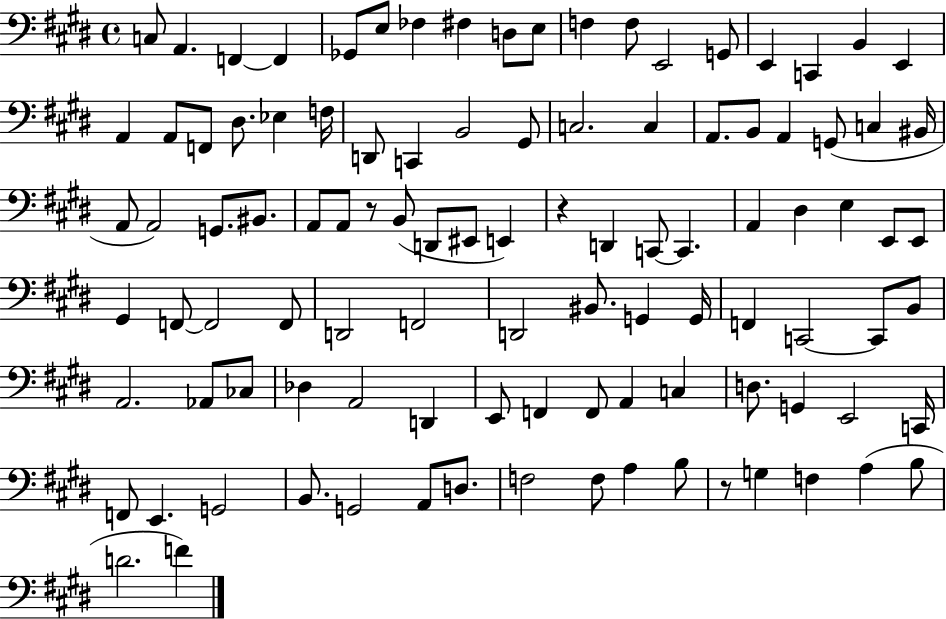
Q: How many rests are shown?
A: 3